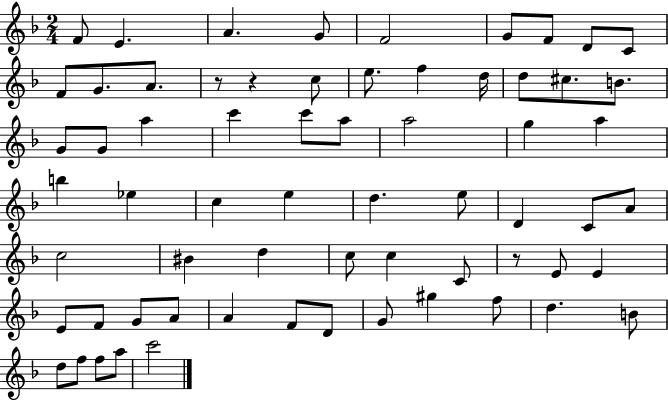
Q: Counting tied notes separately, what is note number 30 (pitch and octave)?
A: Eb5